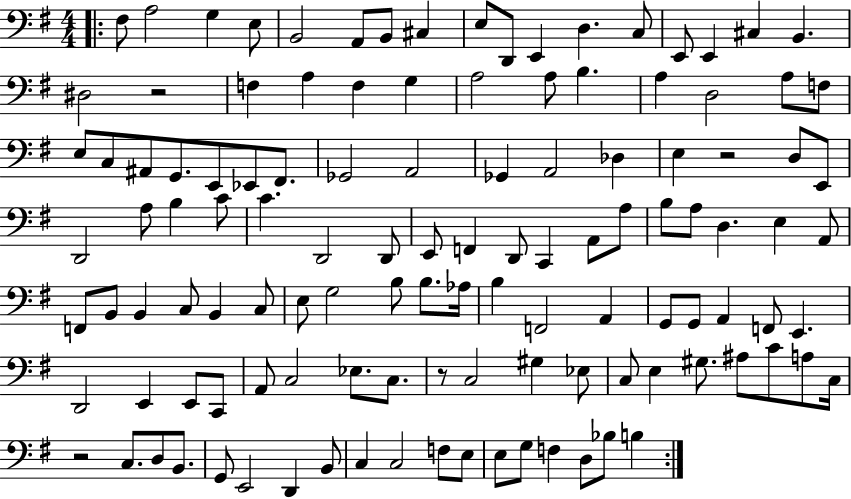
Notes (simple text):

F#3/e A3/h G3/q E3/e B2/h A2/e B2/e C#3/q E3/e D2/e E2/q D3/q. C3/e E2/e E2/q C#3/q B2/q. D#3/h R/h F3/q A3/q F3/q G3/q A3/h A3/e B3/q. A3/q D3/h A3/e F3/e E3/e C3/e A#2/e G2/e. E2/e Eb2/e F#2/e. Gb2/h A2/h Gb2/q A2/h Db3/q E3/q R/h D3/e E2/e D2/h A3/e B3/q C4/e C4/q. D2/h D2/e E2/e F2/q D2/e C2/q A2/e A3/e B3/e A3/e D3/q. E3/q A2/e F2/e B2/e B2/q C3/e B2/q C3/e E3/e G3/h B3/e B3/e. Ab3/s B3/q F2/h A2/q G2/e G2/e A2/q F2/e E2/q. D2/h E2/q E2/e C2/e A2/e C3/h Eb3/e. C3/e. R/e C3/h G#3/q Eb3/e C3/e E3/q G#3/e. A#3/e C4/e A3/e C3/s R/h C3/e. D3/e B2/e. G2/e E2/h D2/q B2/e C3/q C3/h F3/e E3/e E3/e G3/e F3/q D3/e Bb3/e B3/q